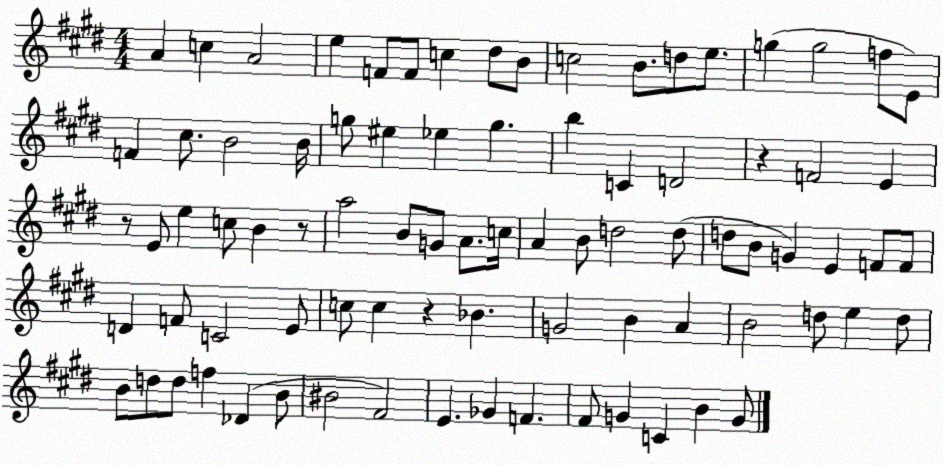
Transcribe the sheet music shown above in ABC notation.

X:1
T:
M:4/4
L:1/8
K:E
A2 =c2 A4 | e2 =F =F =c2 d B | =c4 B3/2 =d e3/2 | (=g2 =g4 =f E) |
=F2 c3/2 B4 B/2 | =g ^e2 _e2 =g3 | b2 =C2 =D4 | z2 =F4 E2 |
z E e2 =c B2 z | a4 B =G A3/2 =c/2 | A2 B =d4 (=d | =d B =G2) E2 =F =F |
=D2 =F =C4 E | =c =c2 z2 _B3 | =G4 B2 A2 | B4 =d e2 =d |
B =d =d =f2 (_D2 B | ^B4 F4) | E3 _G2 =F3 | F =G2 =C2 B2 =G |]